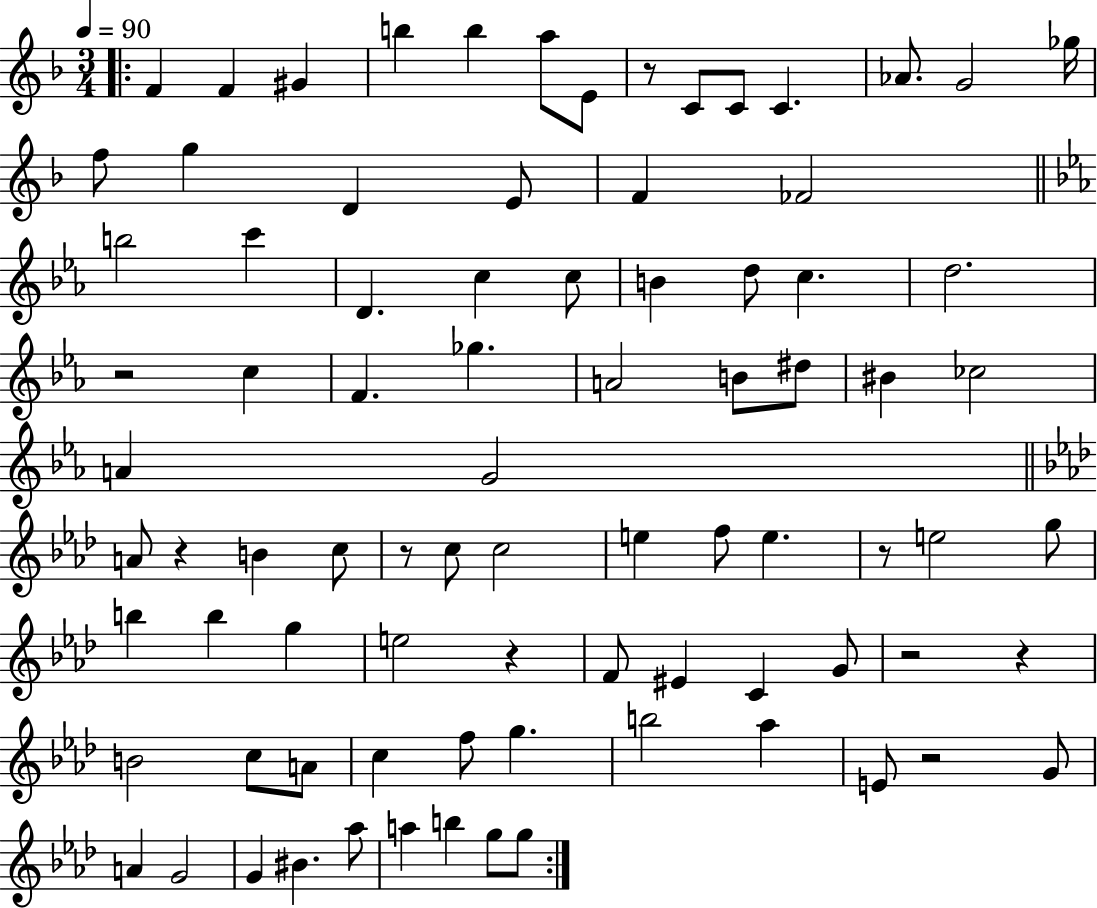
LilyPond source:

{
  \clef treble
  \numericTimeSignature
  \time 3/4
  \key f \major
  \tempo 4 = 90
  \repeat volta 2 { \bar ".|:" f'4 f'4 gis'4 | b''4 b''4 a''8 e'8 | r8 c'8 c'8 c'4. | aes'8. g'2 ges''16 | \break f''8 g''4 d'4 e'8 | f'4 fes'2 | \bar "||" \break \key ees \major b''2 c'''4 | d'4. c''4 c''8 | b'4 d''8 c''4. | d''2. | \break r2 c''4 | f'4. ges''4. | a'2 b'8 dis''8 | bis'4 ces''2 | \break a'4 g'2 | \bar "||" \break \key f \minor a'8 r4 b'4 c''8 | r8 c''8 c''2 | e''4 f''8 e''4. | r8 e''2 g''8 | \break b''4 b''4 g''4 | e''2 r4 | f'8 eis'4 c'4 g'8 | r2 r4 | \break b'2 c''8 a'8 | c''4 f''8 g''4. | b''2 aes''4 | e'8 r2 g'8 | \break a'4 g'2 | g'4 bis'4. aes''8 | a''4 b''4 g''8 g''8 | }
}